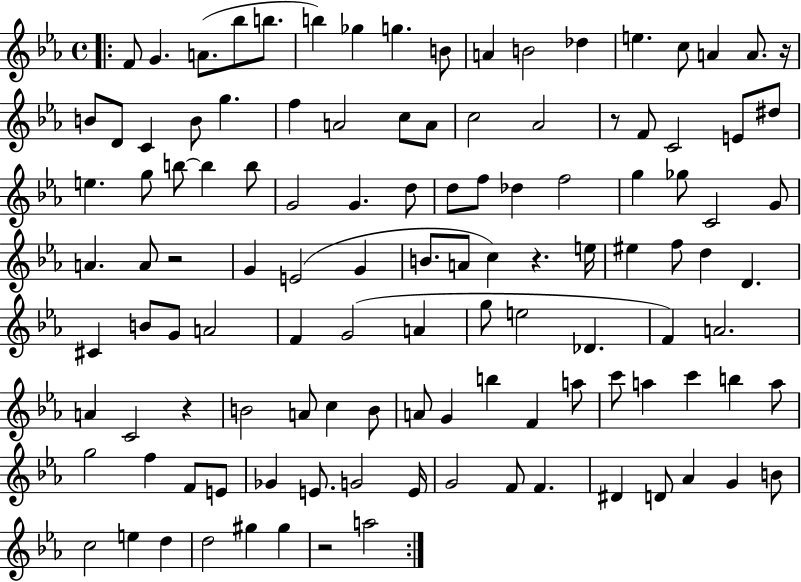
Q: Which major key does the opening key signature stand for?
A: Eb major